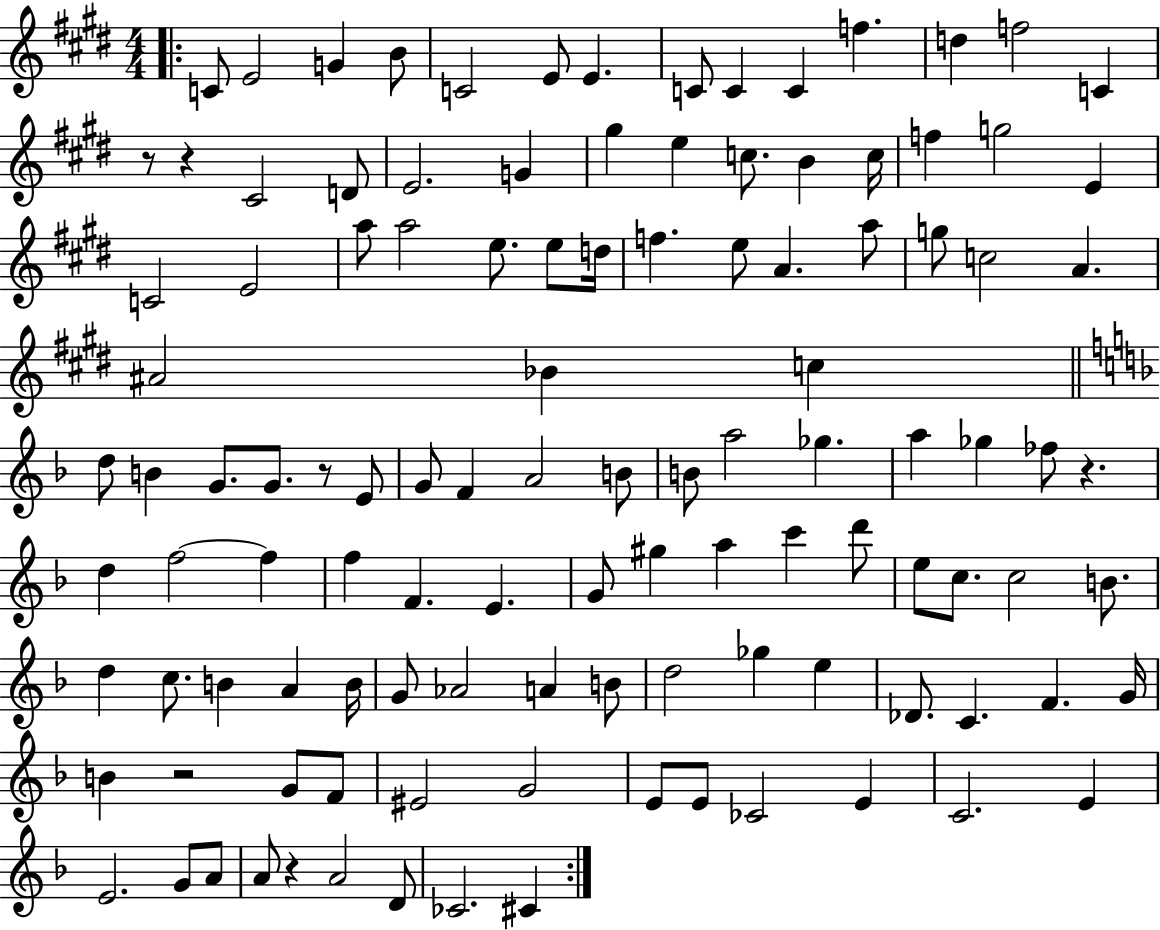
C4/e E4/h G4/q B4/e C4/h E4/e E4/q. C4/e C4/q C4/q F5/q. D5/q F5/h C4/q R/e R/q C#4/h D4/e E4/h. G4/q G#5/q E5/q C5/e. B4/q C5/s F5/q G5/h E4/q C4/h E4/h A5/e A5/h E5/e. E5/e D5/s F5/q. E5/e A4/q. A5/e G5/e C5/h A4/q. A#4/h Bb4/q C5/q D5/e B4/q G4/e. G4/e. R/e E4/e G4/e F4/q A4/h B4/e B4/e A5/h Gb5/q. A5/q Gb5/q Fb5/e R/q. D5/q F5/h F5/q F5/q F4/q. E4/q. G4/e G#5/q A5/q C6/q D6/e E5/e C5/e. C5/h B4/e. D5/q C5/e. B4/q A4/q B4/s G4/e Ab4/h A4/q B4/e D5/h Gb5/q E5/q Db4/e. C4/q. F4/q. G4/s B4/q R/h G4/e F4/e E#4/h G4/h E4/e E4/e Cb4/h E4/q C4/h. E4/q E4/h. G4/e A4/e A4/e R/q A4/h D4/e Cb4/h. C#4/q